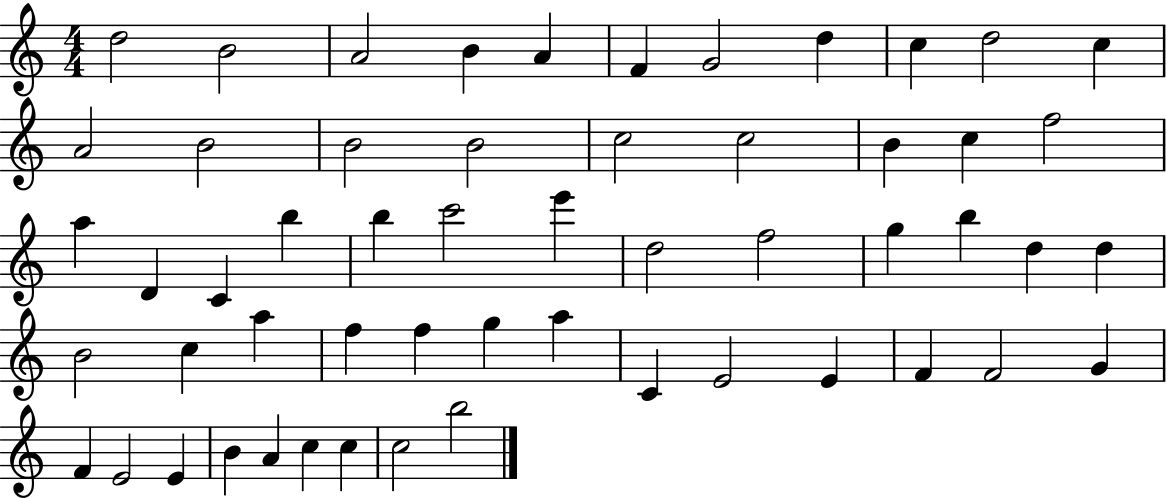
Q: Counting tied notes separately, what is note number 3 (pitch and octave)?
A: A4